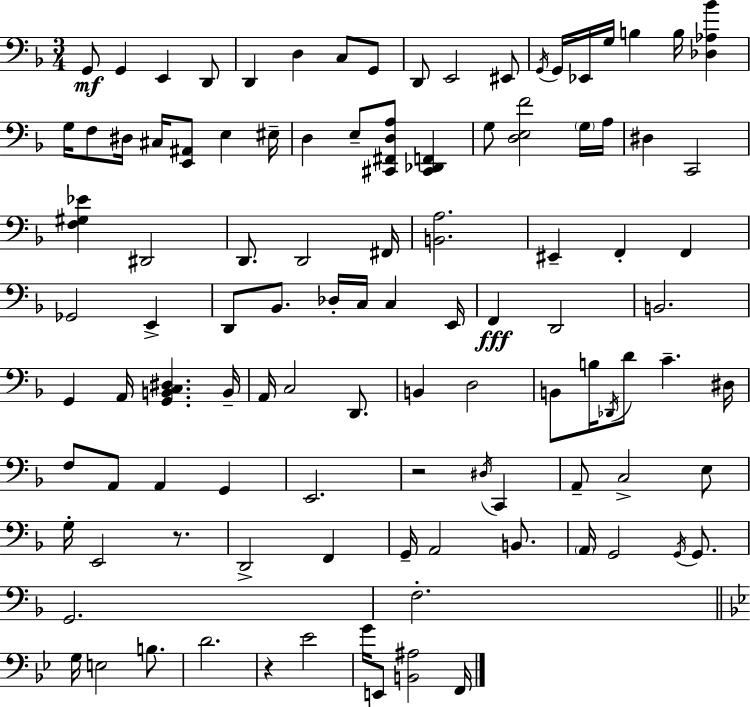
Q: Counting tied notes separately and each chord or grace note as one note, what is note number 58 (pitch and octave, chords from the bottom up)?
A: [G2,B2,C3,D#3]